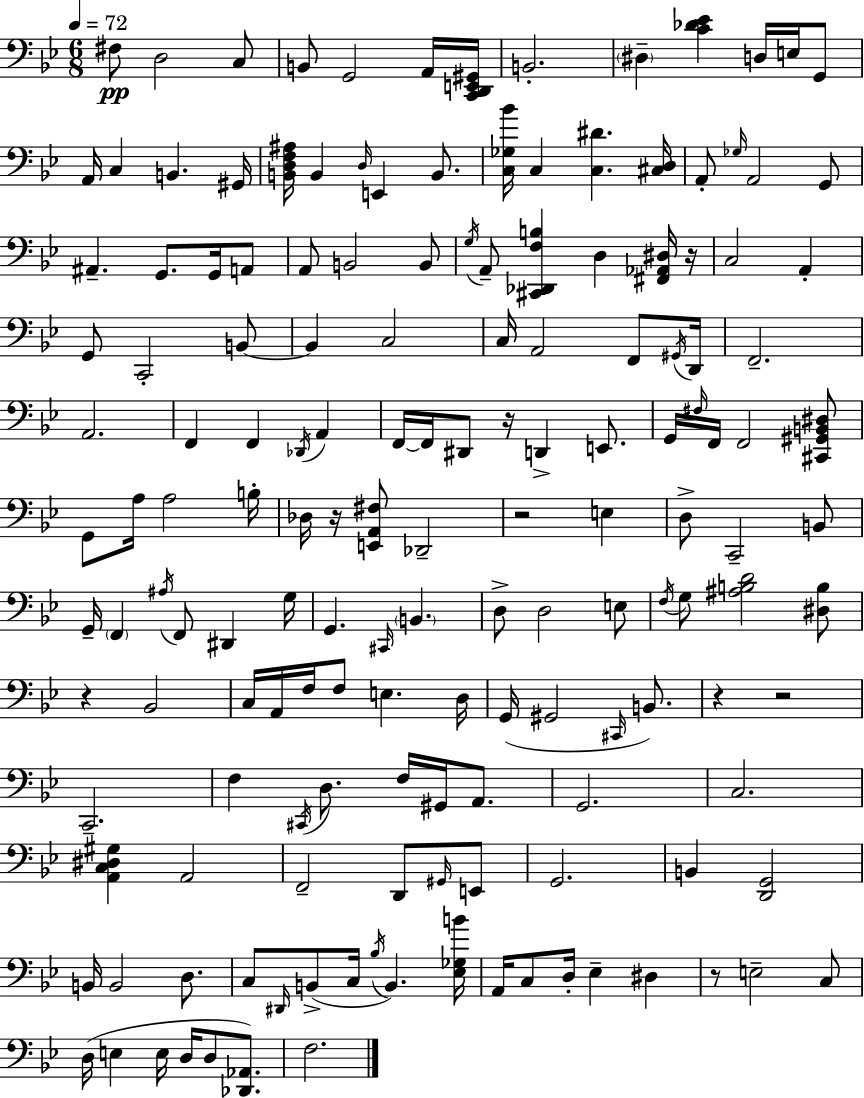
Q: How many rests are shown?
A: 8